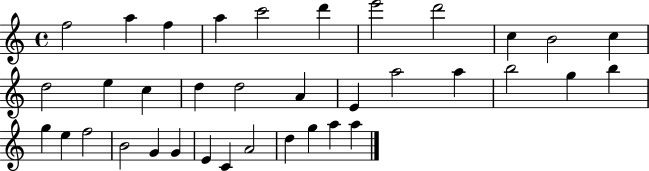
{
  \clef treble
  \time 4/4
  \defaultTimeSignature
  \key c \major
  f''2 a''4 f''4 | a''4 c'''2 d'''4 | e'''2 d'''2 | c''4 b'2 c''4 | \break d''2 e''4 c''4 | d''4 d''2 a'4 | e'4 a''2 a''4 | b''2 g''4 b''4 | \break g''4 e''4 f''2 | b'2 g'4 g'4 | e'4 c'4 a'2 | d''4 g''4 a''4 a''4 | \break \bar "|."
}